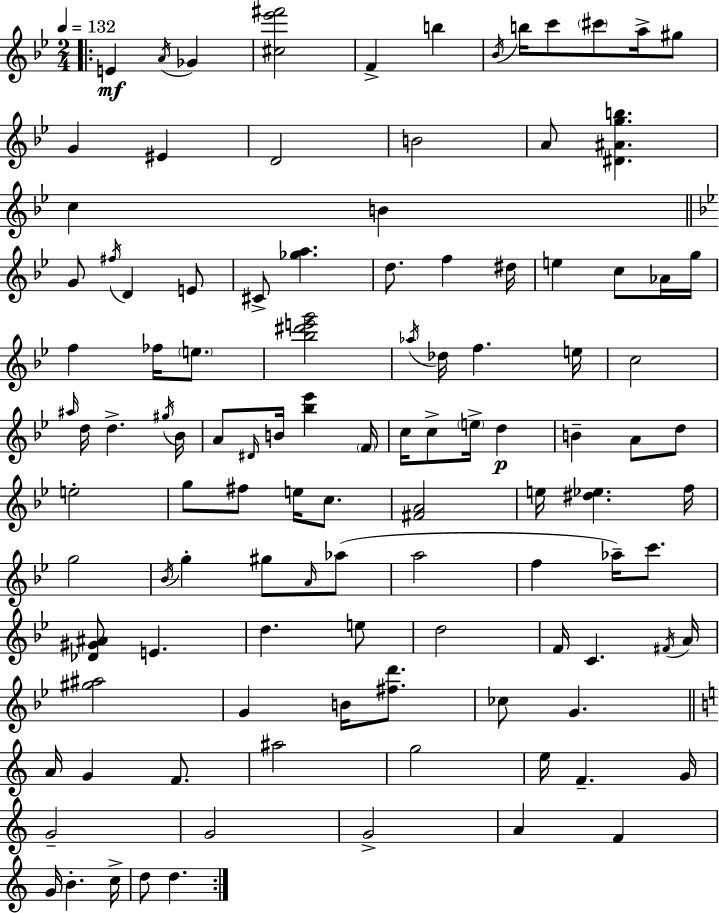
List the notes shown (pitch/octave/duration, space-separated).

E4/q {A4/s} Gb4/q [C#5,Eb6,F#6]/h F4/q B5/q {Bb4/s} B5/s C6/e C#6/e A5/s G#5/e G4/q E#4/q D4/h B4/h A4/e [D#4,A#4,G5,B5]/q. C5/q B4/q G4/e {F#5/s} D4/q E4/e C#4/e [Gb5,A5]/q. D5/e. F5/q D#5/s E5/q C5/e Ab4/s G5/s F5/q Fb5/s E5/e. [Bb5,D#6,E6,G6]/h {Ab5/s} Db5/s F5/q. E5/s C5/h {A#5/s} D5/s D5/q. {G#5/s} Bb4/s A4/e {D#4/s} B4/s [Bb5,Eb6]/q F4/s C5/s C5/e E5/s D5/q B4/q A4/e D5/e E5/h G5/e F#5/e E5/s C5/e. [F#4,A4]/h E5/s [D#5,Eb5]/q. F5/s G5/h {Bb4/s} G5/q G#5/e {A4/s} Ab5/e A5/h F5/q Ab5/s C6/e. [Db4,G#4,A#4]/e E4/q. D5/q. E5/e D5/h F4/s C4/q. {F#4/s} A4/s [G#5,A#5]/h G4/q B4/s [F#5,D6]/e. Cb5/e G4/q. A4/s G4/q F4/e. A#5/h G5/h E5/s F4/q. G4/s G4/h G4/h G4/h A4/q F4/q G4/s B4/q. C5/s D5/e D5/q.